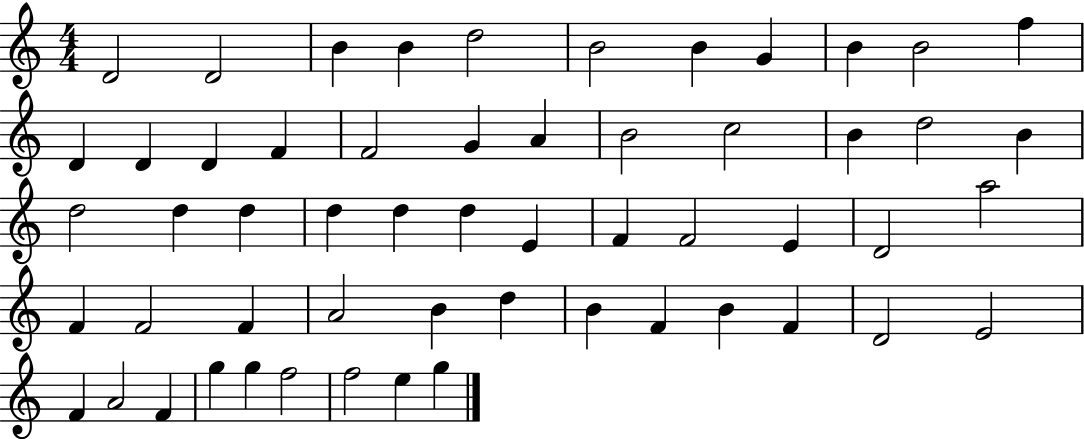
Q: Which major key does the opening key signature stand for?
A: C major